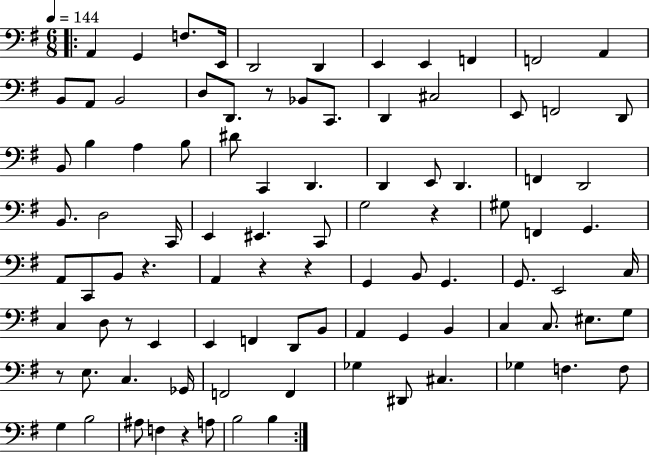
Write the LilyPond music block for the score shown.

{
  \clef bass
  \numericTimeSignature
  \time 6/8
  \key g \major
  \tempo 4 = 144
  \repeat volta 2 { \bar ".|:" a,4 g,4 f8. e,16 | d,2 d,4 | e,4 e,4 f,4 | f,2 a,4 | \break b,8 a,8 b,2 | d8 d,8. r8 bes,8 c,8. | d,4 cis2 | e,8 f,2 d,8 | \break b,8 b4 a4 b8 | dis'8 c,4 d,4. | d,4 e,8 d,4. | f,4 d,2 | \break b,8. d2 c,16 | e,4 eis,4. c,8 | g2 r4 | gis8 f,4 g,4. | \break a,8 c,8 b,8 r4. | a,4 r4 r4 | g,4 b,8 g,4. | g,8. e,2 c16 | \break c4 d8 r8 e,4 | e,4 f,4 d,8 b,8 | a,4 g,4 b,4 | c4 c8. eis8. g8 | \break r8 e8. c4. ges,16 | f,2 f,4 | ges4 dis,8 cis4. | ges4 f4. f8 | \break g4 b2 | ais8 f4 r4 a8 | b2 b4 | }
}